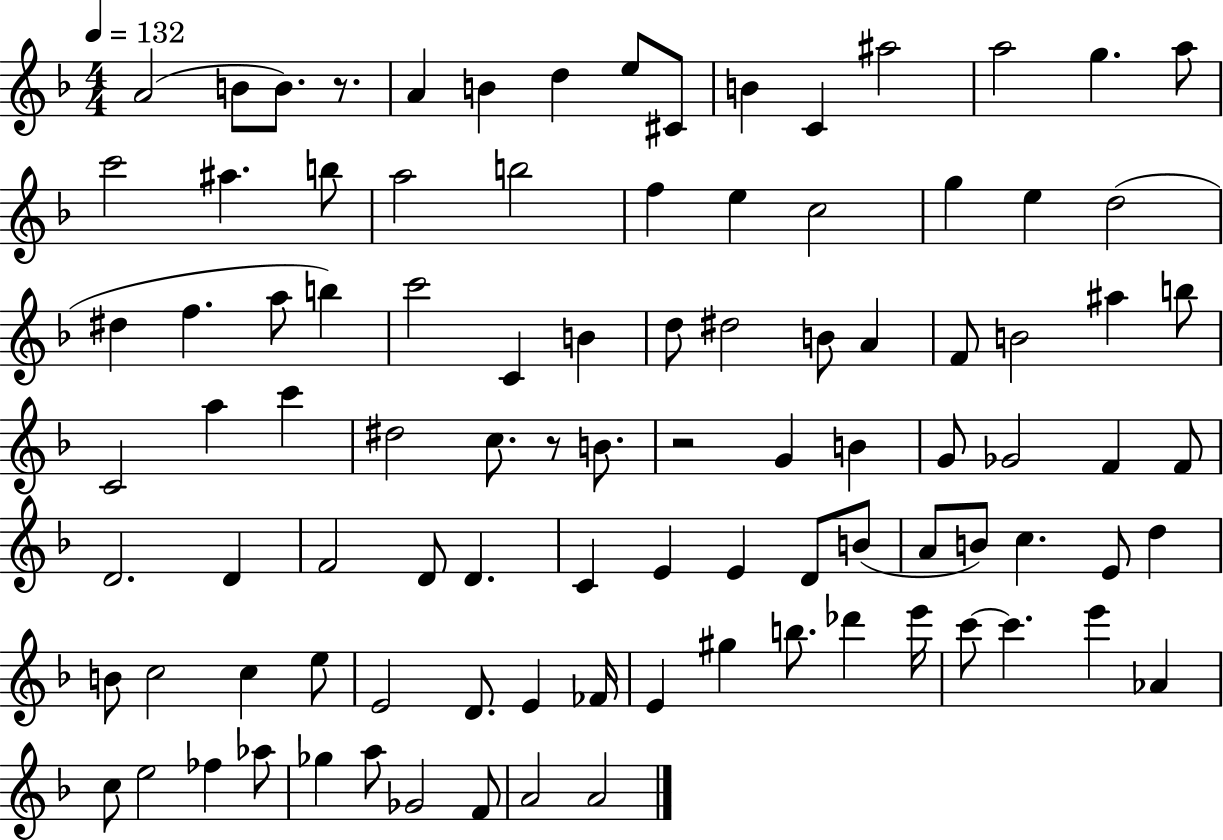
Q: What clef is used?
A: treble